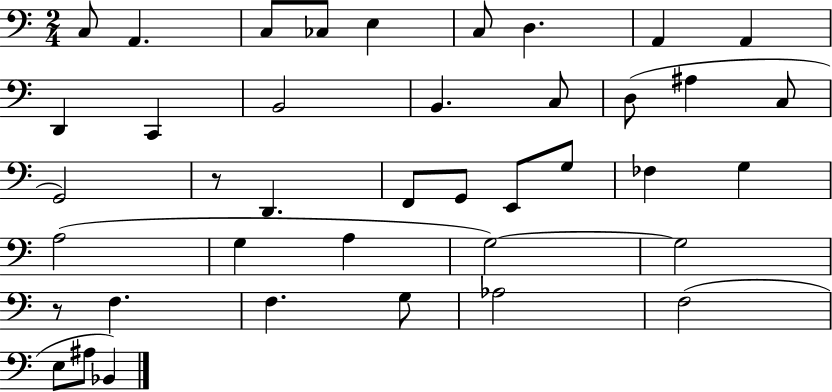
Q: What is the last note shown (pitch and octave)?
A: Bb2